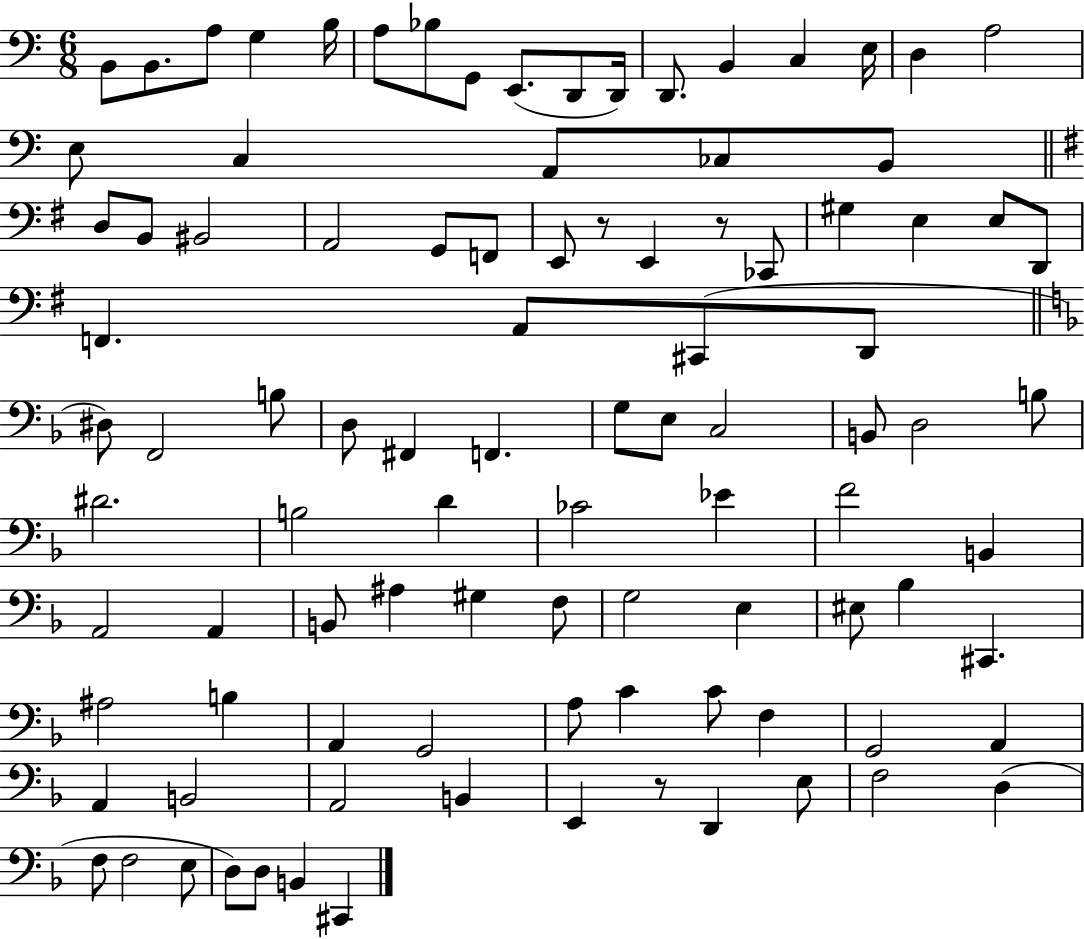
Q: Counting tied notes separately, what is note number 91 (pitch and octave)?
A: E3